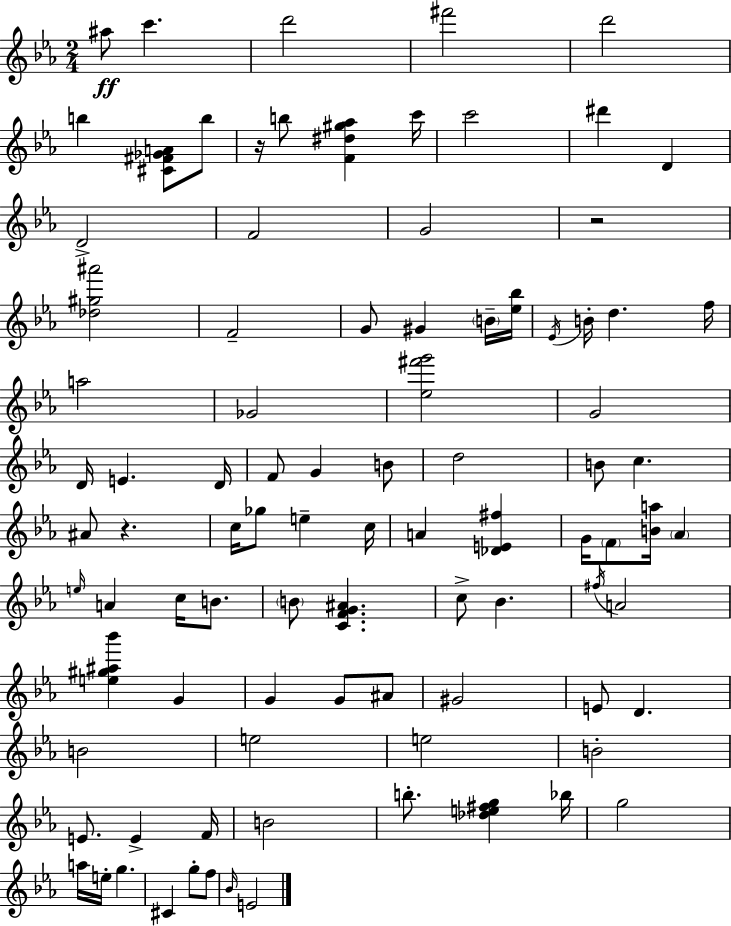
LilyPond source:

{
  \clef treble
  \numericTimeSignature
  \time 2/4
  \key ees \major
  ais''8\ff c'''4. | d'''2 | fis'''2 | d'''2 | \break b''4 <cis' fis' ges' a'>8 b''8 | r16 b''8 <f' dis'' gis'' aes''>4 c'''16 | c'''2 | dis'''4 d'4 | \break d'2-> | f'2 | g'2 | r2 | \break <des'' gis'' ais'''>2 | f'2-- | g'8 gis'4 \parenthesize b'16-- <ees'' bes''>16 | \acciaccatura { ees'16 } b'16-. d''4. f''16 | \break a''2 | ges'2 | <ees'' fis''' g'''>2 | g'2 | \break d'16 e'4. d'16 | f'8 g'4 b'8 | d''2 | b'8 c''4. | \break ais'8 r4. | c''16 ges''8 e''4-- c''16 | a'4 <des' e' fis''>4 | g'16 \parenthesize f'8 <b' a''>16 \parenthesize aes'4 | \break \grace { e''16 } a'4 c''16 b'8. | \parenthesize b'8 <c' f' g' ais'>4. | c''8-> bes'4. | \acciaccatura { fis''16 } a'2 | \break <e'' gis'' ais'' bes'''>4 g'4 | g'4 g'8 ais'8 | gis'2 | e'8 d'4. | \break b'2 | e''2 | e''2 | b'2-. | \break e'8. e'4-> f'16 | b'2 | b''8.-. <des'' e'' fis'' g''>4 bes''16 | g''2 | \break a''16 e''16-. g''4. | cis'4 g''8-. f''8 | \grace { bes'16 } e'2 | \bar "|."
}